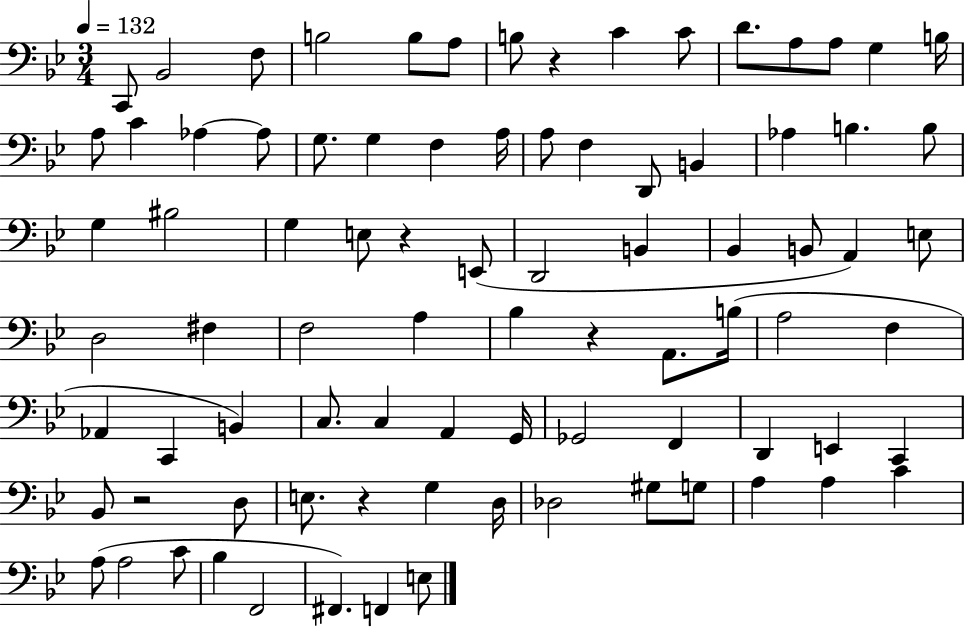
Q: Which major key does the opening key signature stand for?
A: Bb major